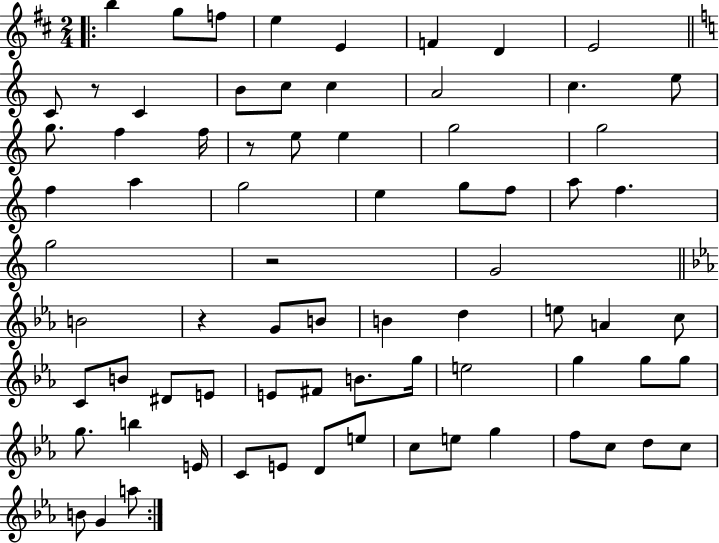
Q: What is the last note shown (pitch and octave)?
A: A5